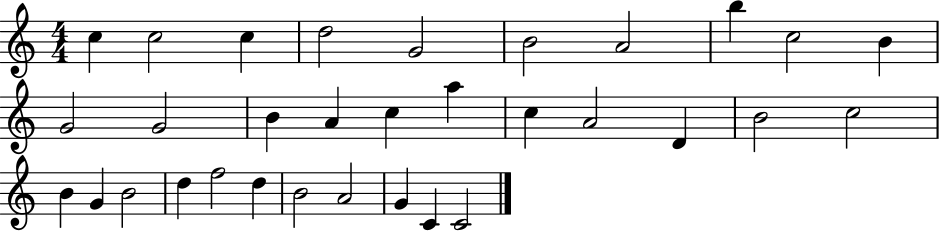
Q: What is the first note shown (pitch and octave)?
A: C5